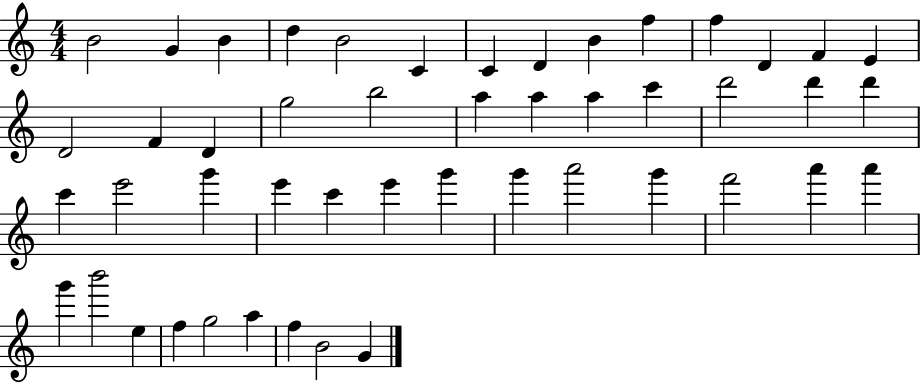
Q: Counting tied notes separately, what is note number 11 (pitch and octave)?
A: F5